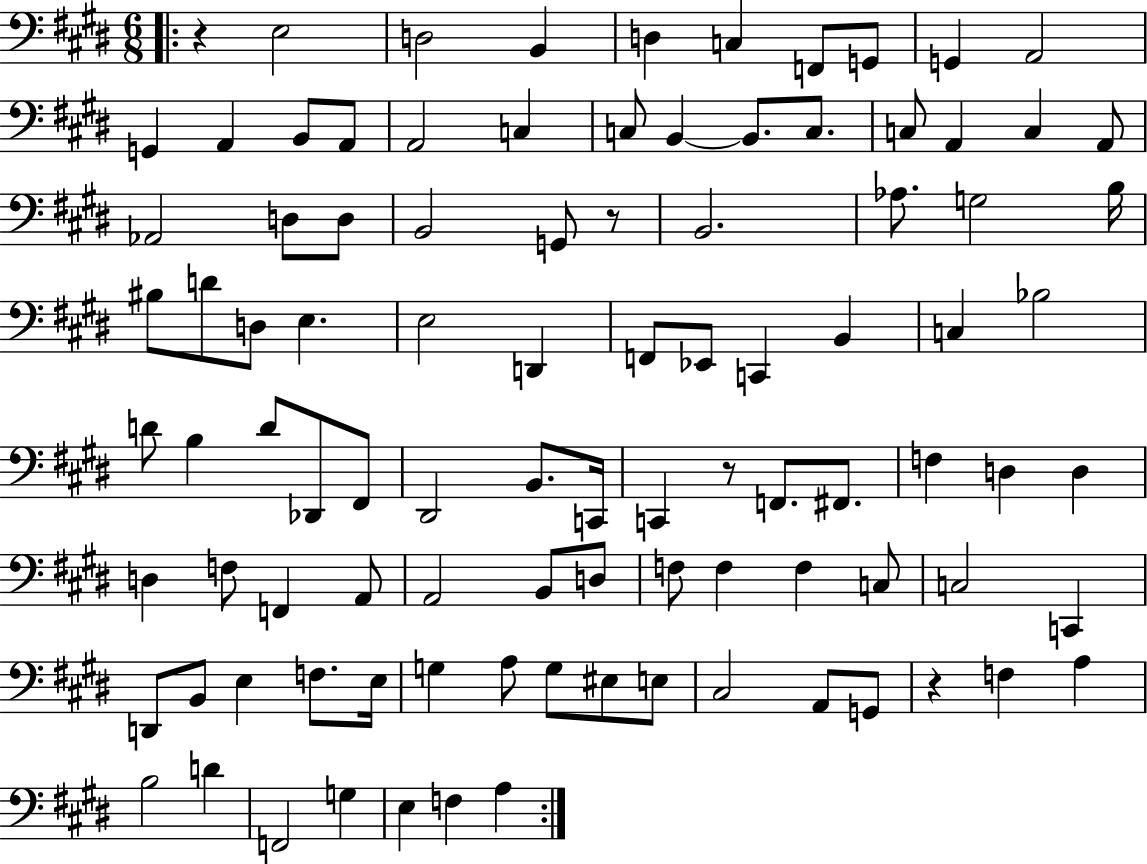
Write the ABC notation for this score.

X:1
T:
M:6/8
L:1/8
K:E clef=bass
|: z2 E,4 | =D,4 B,,2 | =D,2 =C,2 =F,, =G,, | =G,,2 A,,4 |
=G,,2 A,,2 B,, A,, | A,,4 =C,2 | =C, B,,2- B,,3/2 =C,3/2 | =C, A,,2 =C,2 A,, |
_A,,4 =D, =D, | B,,4 =G,, z | B,,6 | _A,3/2 =G,4 B,/2 |
^B, =D =D, E,3 | E,4 =D,,2 | =F,, _E,, =C,,2 B,,2 | =C,2 _B,4 |
=D B,2 =D _D,, F,, | D,,4 B,,3/2 =C,,/2 | =C,,2 z =F,,3/2 ^F,,3/2 | =F,2 =D,2 =D,2 |
=D,2 =F, =F,,2 A,, | A,,4 B,, =D, | =F, =F,2 =F,2 =C, | =C,4 =C,,2 |
=D,, B,, E,2 =F,3/2 E,/2 | =G,2 A, =G, ^E, =E, | C,4 A,, =G,, | z2 =F,2 A,2 |
B,4 =D2 | =F,,4 =G,2 | E,2 =F,2 A,2 :|